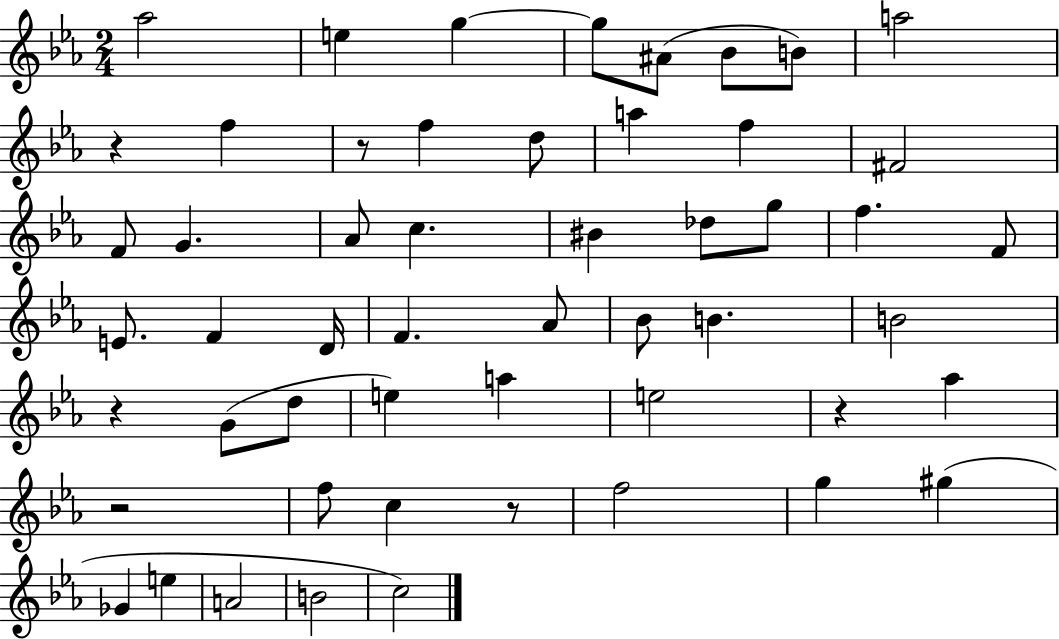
Ab5/h E5/q G5/q G5/e A#4/e Bb4/e B4/e A5/h R/q F5/q R/e F5/q D5/e A5/q F5/q F#4/h F4/e G4/q. Ab4/e C5/q. B#4/q Db5/e G5/e F5/q. F4/e E4/e. F4/q D4/s F4/q. Ab4/e Bb4/e B4/q. B4/h R/q G4/e D5/e E5/q A5/q E5/h R/q Ab5/q R/h F5/e C5/q R/e F5/h G5/q G#5/q Gb4/q E5/q A4/h B4/h C5/h